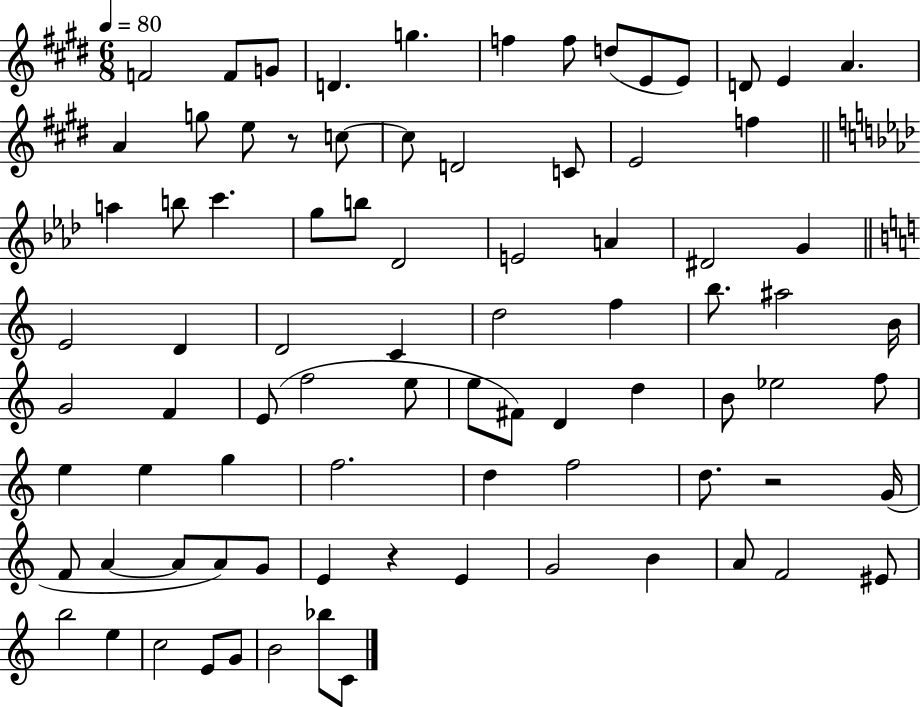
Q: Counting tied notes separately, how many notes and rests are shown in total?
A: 84